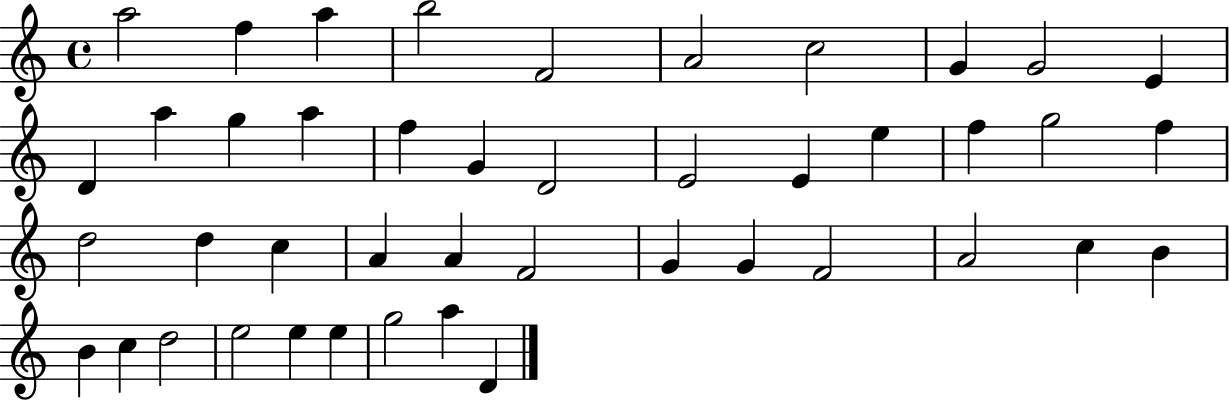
A5/h F5/q A5/q B5/h F4/h A4/h C5/h G4/q G4/h E4/q D4/q A5/q G5/q A5/q F5/q G4/q D4/h E4/h E4/q E5/q F5/q G5/h F5/q D5/h D5/q C5/q A4/q A4/q F4/h G4/q G4/q F4/h A4/h C5/q B4/q B4/q C5/q D5/h E5/h E5/q E5/q G5/h A5/q D4/q